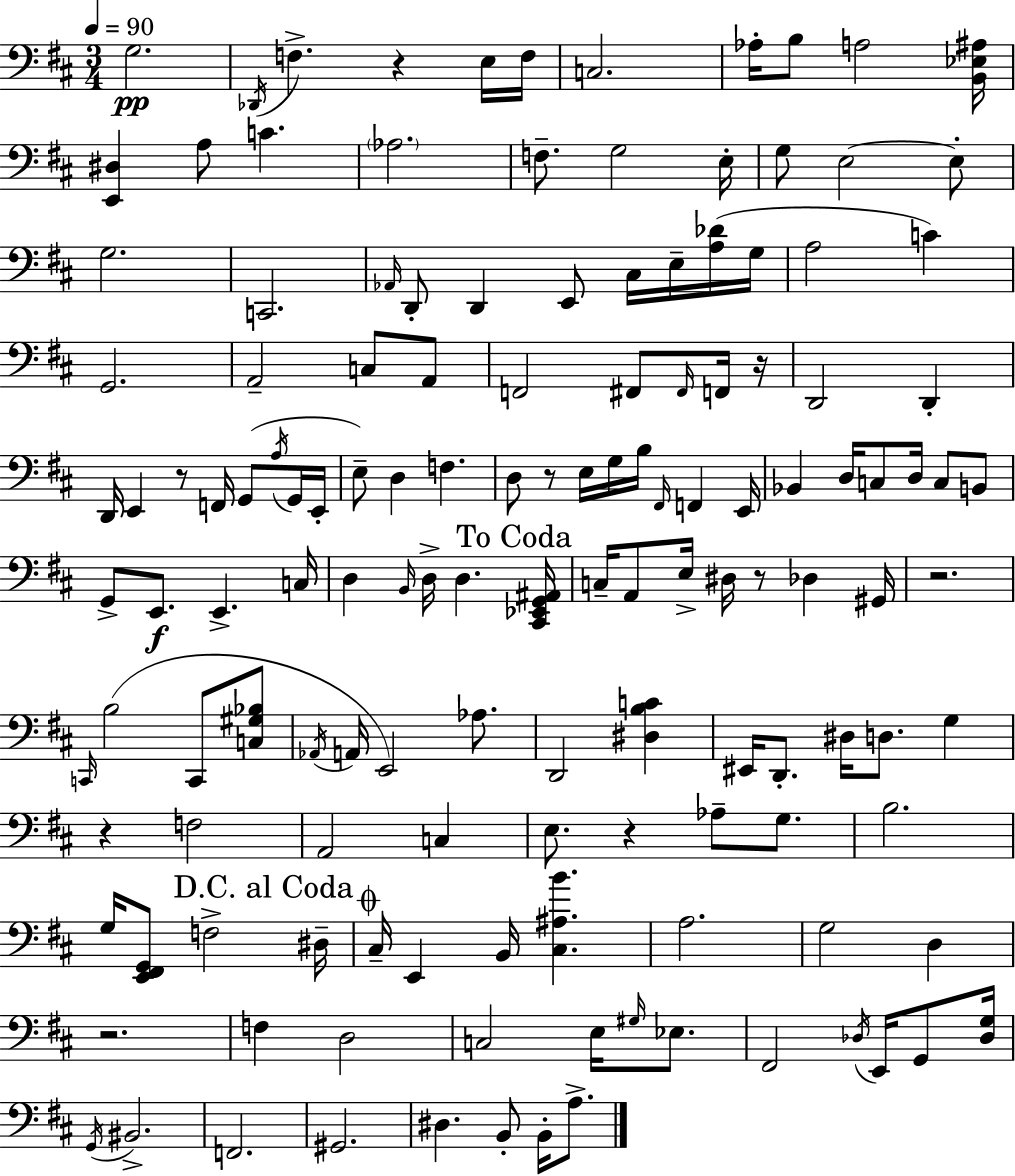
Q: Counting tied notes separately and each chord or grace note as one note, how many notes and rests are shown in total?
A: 141